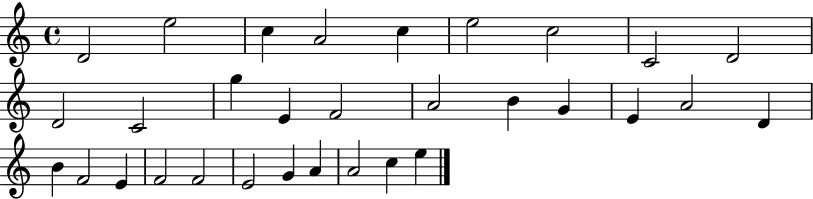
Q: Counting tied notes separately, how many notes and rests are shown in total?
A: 31